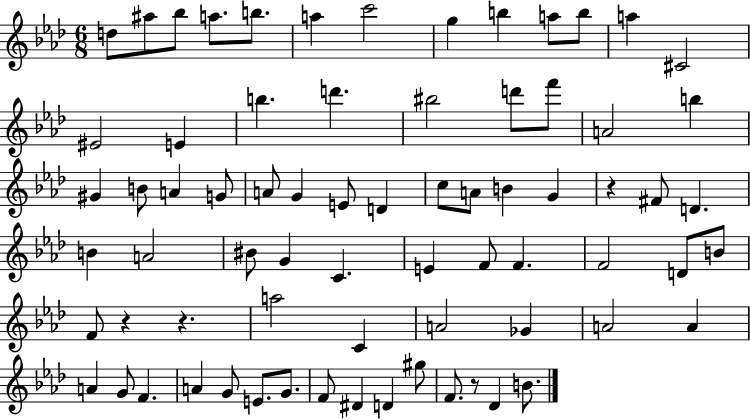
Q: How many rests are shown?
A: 4